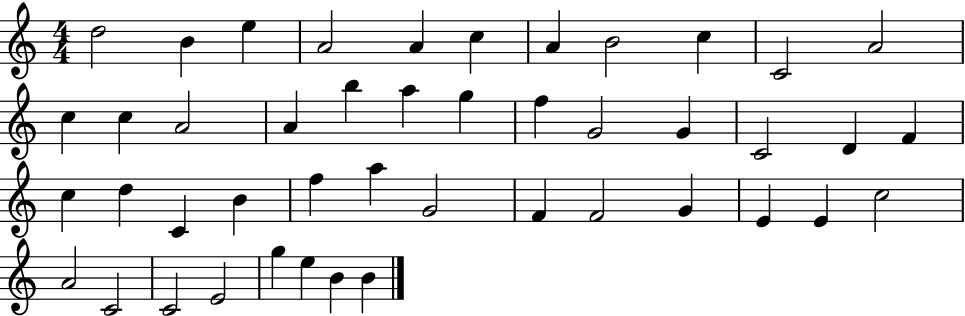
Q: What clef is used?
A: treble